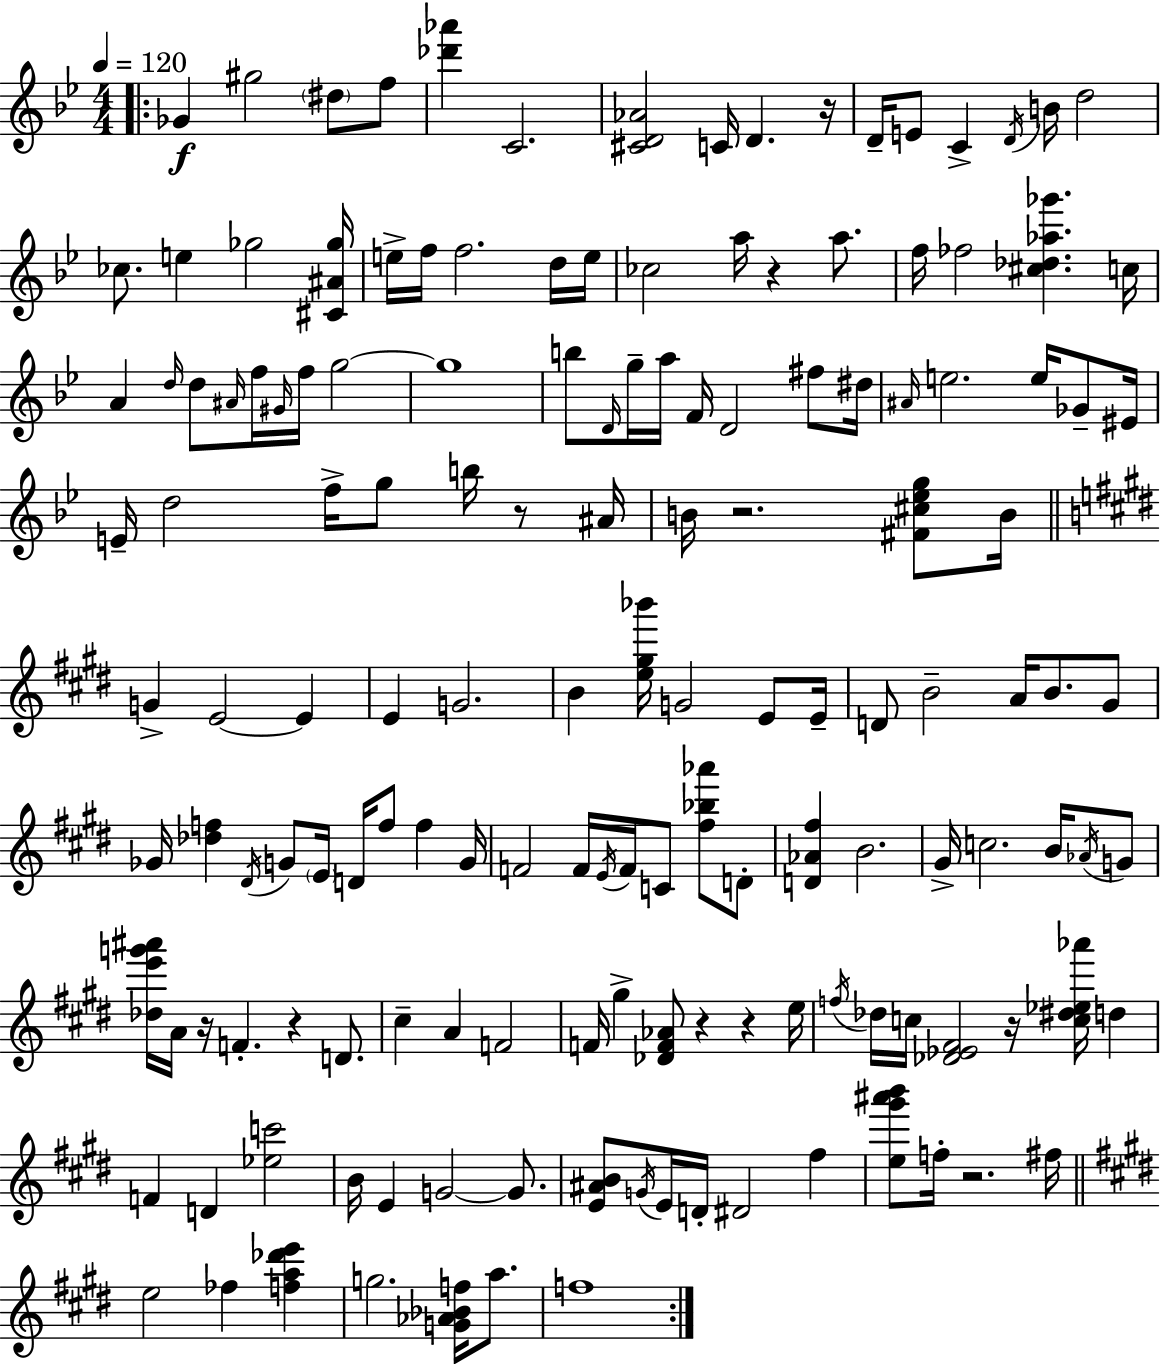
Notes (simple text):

Gb4/q G#5/h D#5/e F5/e [Db6,Ab6]/q C4/h. [C#4,D4,Ab4]/h C4/s D4/q. R/s D4/s E4/e C4/q {D4/s} B4/s D5/h Cb5/e. E5/q Gb5/h [C#4,A#4,Gb5]/s E5/s F5/s F5/h. D5/s E5/s Cb5/h A5/s R/q A5/e. F5/s Fb5/h [C#5,Db5,Ab5,Gb6]/q. C5/s A4/q {D5/s} D5/e {A#4/s} F5/s {G#4/s} F5/s G5/h G5/w B5/e {D4/s} G5/s A5/s F4/s D4/h F#5/e D#5/s {A#4/s} E5/h. E5/s Gb4/e E#4/s E4/s D5/h F5/s G5/e B5/s R/e A#4/s B4/s R/h. [F#4,C#5,Eb5,G5]/e B4/s G4/q E4/h E4/q E4/q G4/h. B4/q [E5,G#5,Bb6]/s G4/h E4/e E4/s D4/e B4/h A4/s B4/e. G#4/e Gb4/s [Db5,F5]/q {D#4/s} G4/e E4/s D4/s F5/e F5/q G4/s F4/h F4/s {E4/s} F4/s C4/e [F#5,Bb5,Ab6]/e D4/e [D4,Ab4,F#5]/q B4/h. G#4/s C5/h. B4/s {Ab4/s} G4/e [Db5,E6,G6,A#6]/s A4/s R/s F4/q. R/q D4/e. C#5/q A4/q F4/h F4/s G#5/q [Db4,F4,Ab4]/e R/q R/q E5/s {F5/s} Db5/s C5/s [Db4,Eb4,F#4]/h R/s [C5,D#5,Eb5,Ab6]/s D5/q F4/q D4/q [Eb5,C6]/h B4/s E4/q G4/h G4/e. [E4,A#4,B4]/e {G4/s} E4/s D4/s D#4/h F#5/q [E5,G#6,A#6,B6]/e F5/s R/h. F#5/s E5/h Fb5/q [F5,A5,Db6,E6]/q G5/h. [G4,Ab4,Bb4,F5]/s A5/e. F5/w